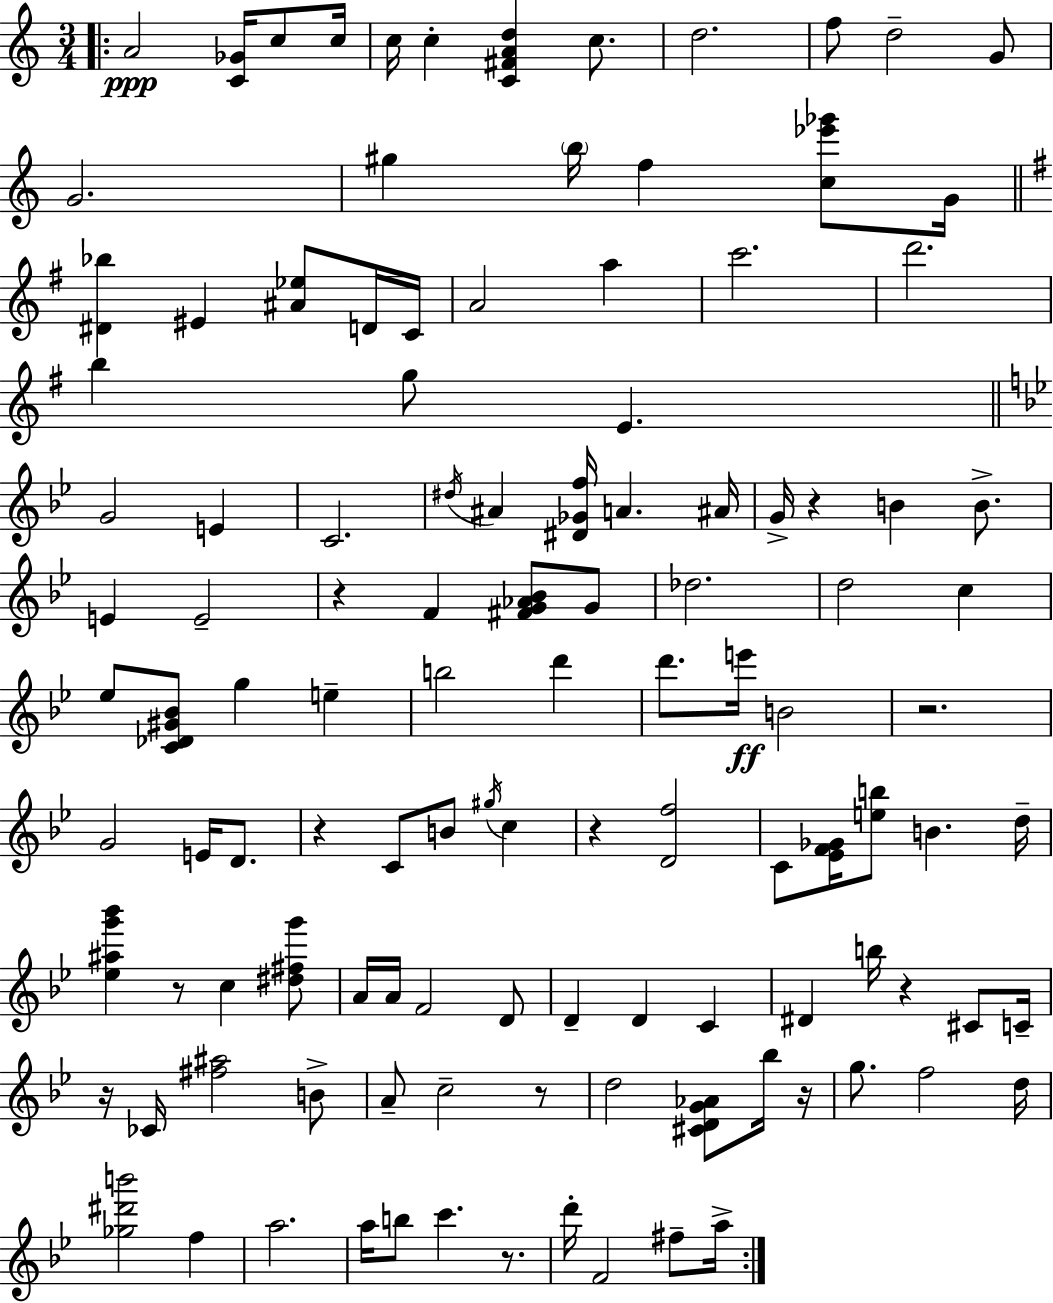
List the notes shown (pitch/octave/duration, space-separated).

A4/h [C4,Gb4]/s C5/e C5/s C5/s C5/q [C4,F#4,A4,D5]/q C5/e. D5/h. F5/e D5/h G4/e G4/h. G#5/q B5/s F5/q [C5,Eb6,Gb6]/e G4/s [D#4,Bb5]/q E#4/q [A#4,Eb5]/e D4/s C4/s A4/h A5/q C6/h. D6/h. B5/q G5/e E4/q. G4/h E4/q C4/h. {D#5/s} A#4/q [D#4,Gb4,F5]/s A4/q. A#4/s G4/s R/q B4/q B4/e. E4/q E4/h R/q F4/q [F#4,G4,Ab4,Bb4]/e G4/e Db5/h. D5/h C5/q Eb5/e [C4,Db4,G#4,Bb4]/e G5/q E5/q B5/h D6/q D6/e. E6/s B4/h R/h. G4/h E4/s D4/e. R/q C4/e B4/e {G#5/s} C5/q R/q [D4,F5]/h C4/e [Eb4,F4,Gb4]/s [E5,B5]/e B4/q. D5/s [Eb5,A#5,G6,Bb6]/q R/e C5/q [D#5,F#5,G6]/e A4/s A4/s F4/h D4/e D4/q D4/q C4/q D#4/q B5/s R/q C#4/e C4/s R/s Cb4/s [F#5,A#5]/h B4/e A4/e C5/h R/e D5/h [C#4,D4,G4,Ab4]/e Bb5/s R/s G5/e. F5/h D5/s [Gb5,D#6,B6]/h F5/q A5/h. A5/s B5/e C6/q. R/e. D6/s F4/h F#5/e A5/s